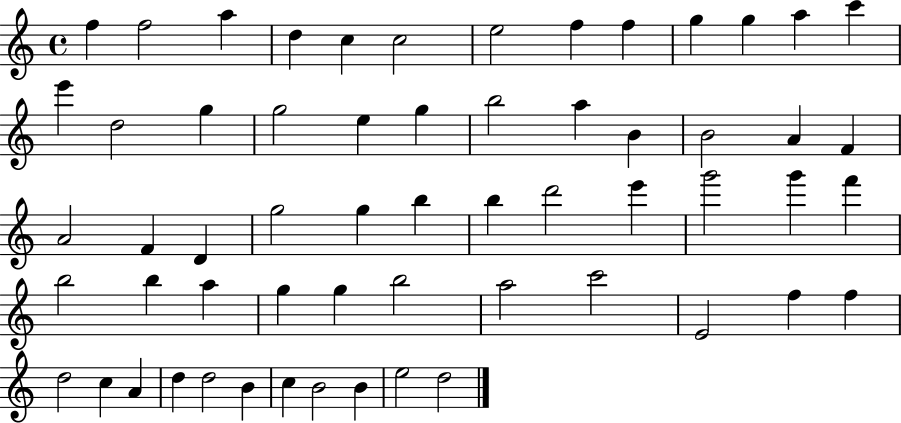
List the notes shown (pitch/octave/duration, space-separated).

F5/q F5/h A5/q D5/q C5/q C5/h E5/h F5/q F5/q G5/q G5/q A5/q C6/q E6/q D5/h G5/q G5/h E5/q G5/q B5/h A5/q B4/q B4/h A4/q F4/q A4/h F4/q D4/q G5/h G5/q B5/q B5/q D6/h E6/q G6/h G6/q F6/q B5/h B5/q A5/q G5/q G5/q B5/h A5/h C6/h E4/h F5/q F5/q D5/h C5/q A4/q D5/q D5/h B4/q C5/q B4/h B4/q E5/h D5/h